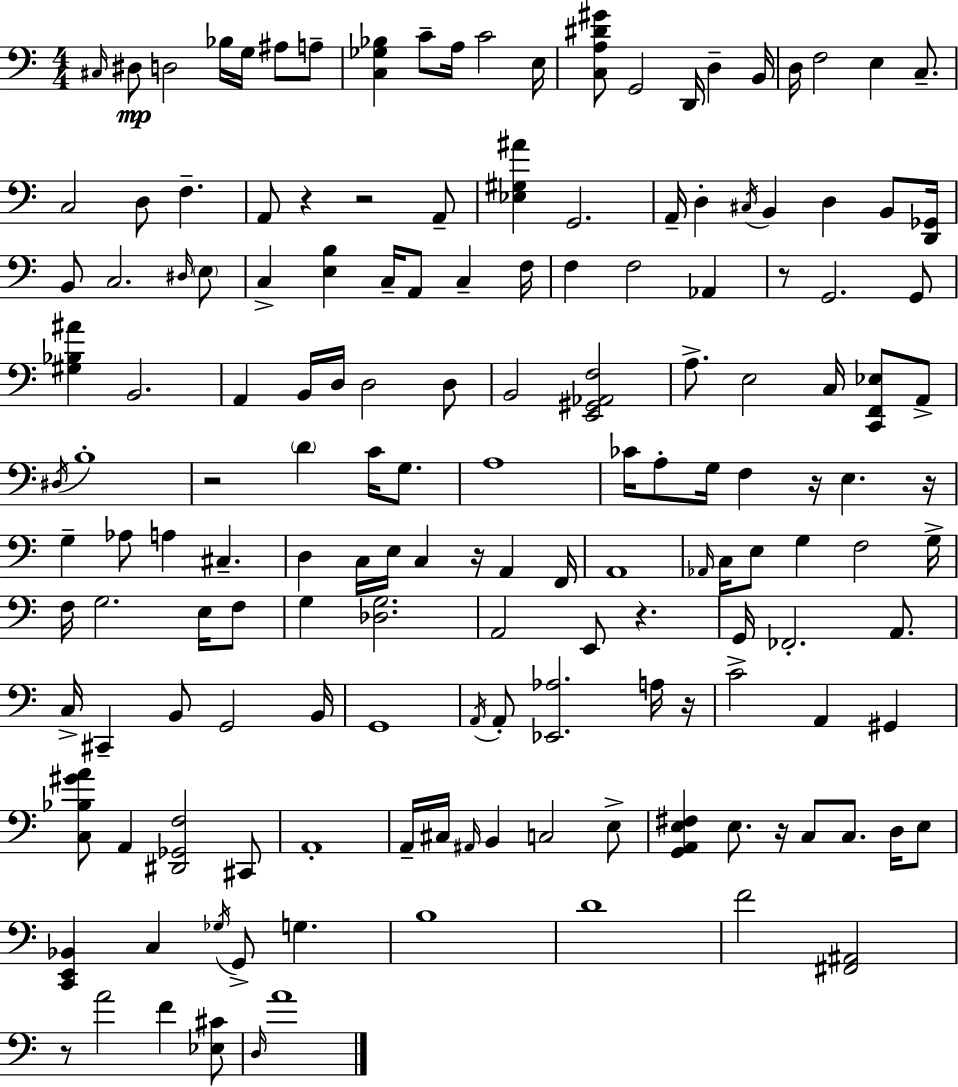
{C#3/s} D#3/e D3/h Bb3/s G3/s A#3/e A3/e [C3,Gb3,Bb3]/q C4/e A3/s C4/h E3/s [C3,A3,D#4,G#4]/e G2/h D2/s D3/q B2/s D3/s F3/h E3/q C3/e. C3/h D3/e F3/q. A2/e R/q R/h A2/e [Eb3,G#3,A#4]/q G2/h. A2/s D3/q {C#3/s} B2/q D3/q B2/e [D2,Gb2]/s B2/e C3/h. {D#3/s} E3/e C3/q [E3,B3]/q C3/s A2/e C3/q F3/s F3/q F3/h Ab2/q R/e G2/h. G2/e [G#3,Bb3,A#4]/q B2/h. A2/q B2/s D3/s D3/h D3/e B2/h [E2,G#2,Ab2,F3]/h A3/e. E3/h C3/s [C2,F2,Eb3]/e A2/e {D#3/s} B3/w R/h D4/q C4/s G3/e. A3/w Cb4/s A3/e G3/s F3/q R/s E3/q. R/s G3/q Ab3/e A3/q C#3/q. D3/q C3/s E3/s C3/q R/s A2/q F2/s A2/w {Ab2/s} C3/s E3/e G3/q F3/h G3/s F3/s G3/h. E3/s F3/e G3/q [Db3,G3]/h. A2/h E2/e R/q. G2/s Fb2/h. A2/e. C3/s C#2/q B2/e G2/h B2/s G2/w {A2/s} A2/e [Eb2,Ab3]/h. A3/s R/s C4/h A2/q G#2/q [C3,Bb3,G#4,A4]/e A2/q [D#2,Gb2,F3]/h C#2/e A2/w A2/s C#3/s {A#2/s} B2/q C3/h E3/e [G2,A2,E3,F#3]/q E3/e. R/s C3/e C3/e. D3/s E3/e [C2,E2,Bb2]/q C3/q {Gb3/s} G2/e G3/q. B3/w D4/w F4/h [F#2,A#2]/h R/e A4/h F4/q [Eb3,C#4]/e {D3/s} A4/w